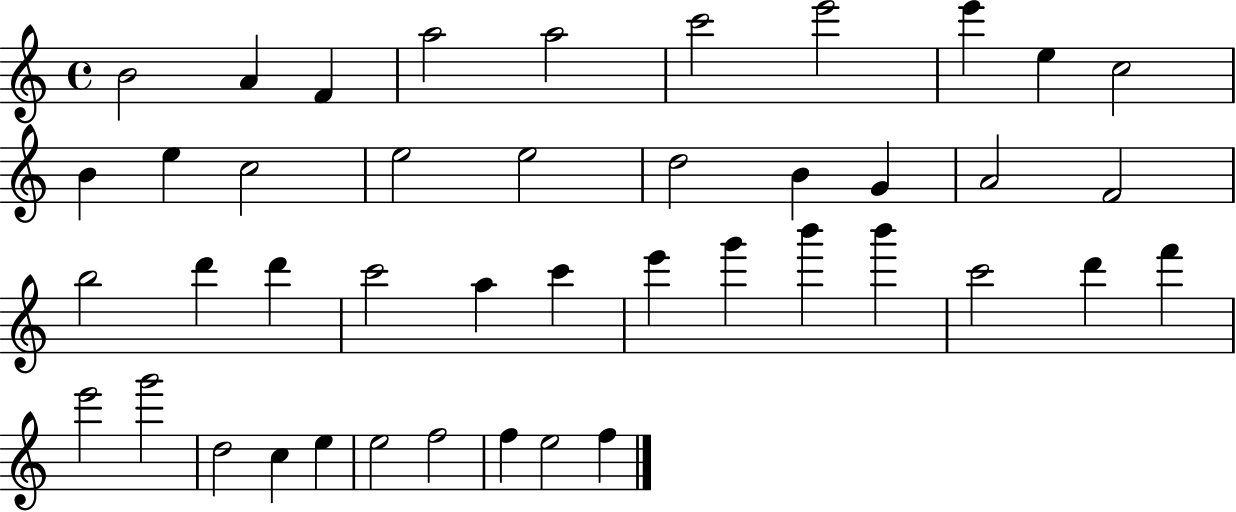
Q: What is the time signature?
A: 4/4